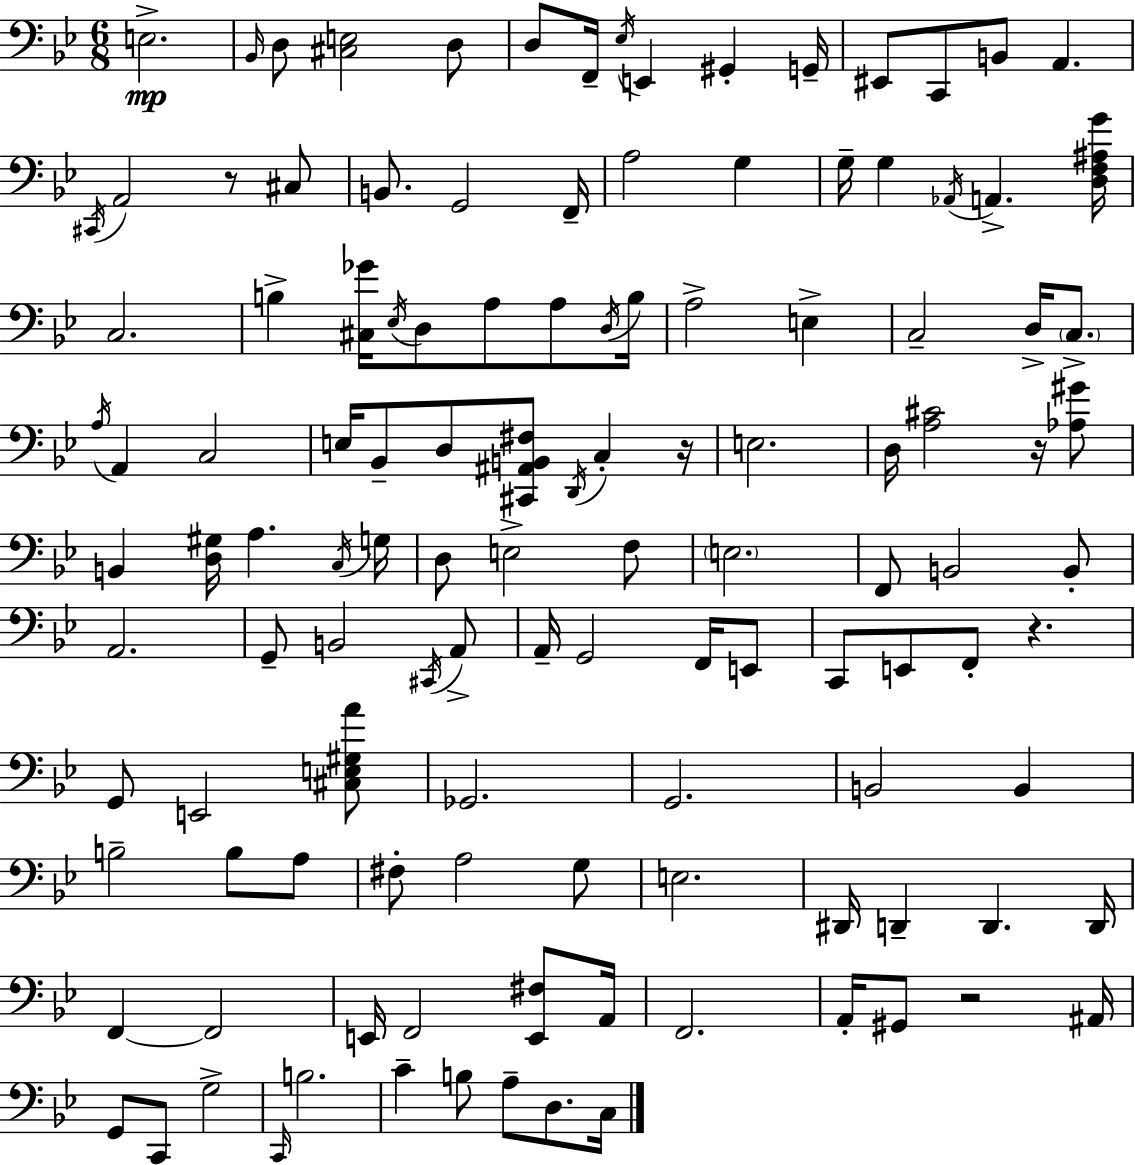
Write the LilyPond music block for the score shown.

{
  \clef bass
  \numericTimeSignature
  \time 6/8
  \key bes \major
  e2.->\mp | \grace { bes,16 } d8 <cis e>2 d8 | d8 f,16-- \acciaccatura { ees16 } e,4 gis,4-. g,16-- | eis,8 c,8 b,8 a,4. | \break \acciaccatura { cis,16 } a,2 r8 cis8 | b,8. g,2 f,16-- | a2 g4 | g16-- g4 \acciaccatura { aes,16 } a,4.-> <d f ais g'>16 | \break c2. | b4-> <cis ges'>16 \acciaccatura { ees16 } d8 a8 a8 \acciaccatura { d16 } b16 | a2-> e4-> | c2-- d16-> \parenthesize c8.-> | \break \acciaccatura { a16 } a,4 c2 | e16 bes,8-- d8 <cis, ais, b, fis>8 \acciaccatura { d,16 } c4-. r16 | e2. | d16 <a cis'>2 r16 <aes gis'>8 | \break b,4 <d gis>16 a4. \acciaccatura { c16 } g16 | d8 e2-> f8 | \parenthesize e2. | f,8 b,2 b,8-. | \break a,2. | g,8-- b,2 \acciaccatura { cis,16 } a,8-> | a,16-- g,2 f,16 e,8 | c,8 e,8 f,8-. r4. | \break g,8 e,2 <cis e gis a'>8 | ges,2. | g,2. | b,2 b,4 | \break b2-- b8 a8 | fis8-. a2 g8 | e2. | dis,16 d,4-- d,4. d,16 | \break f,4~ f,2 | e,16 f,2 <e, fis>8 a,16 | f,2. | a,16-. gis,8 r2 ais,16 | \break g,8 c,8 g2-> | \grace { c,16 } b2. | c'4-- b8 a8-- d8. c16 | \bar "|."
}